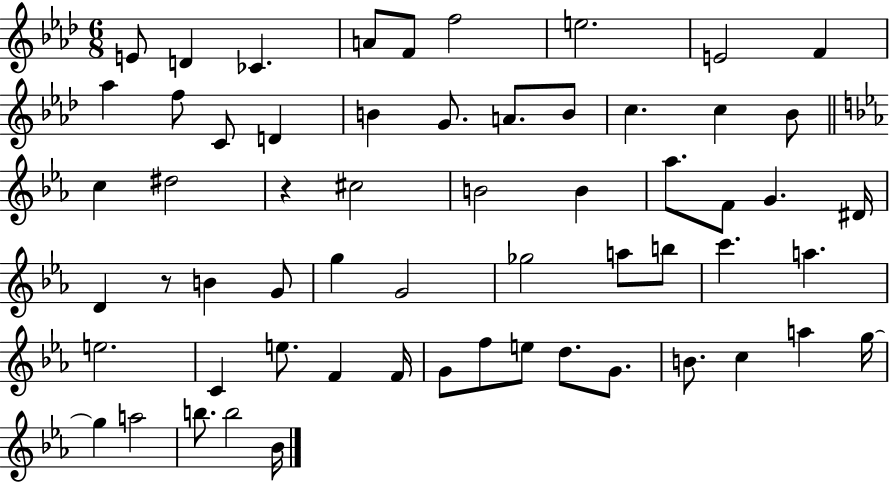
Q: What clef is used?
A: treble